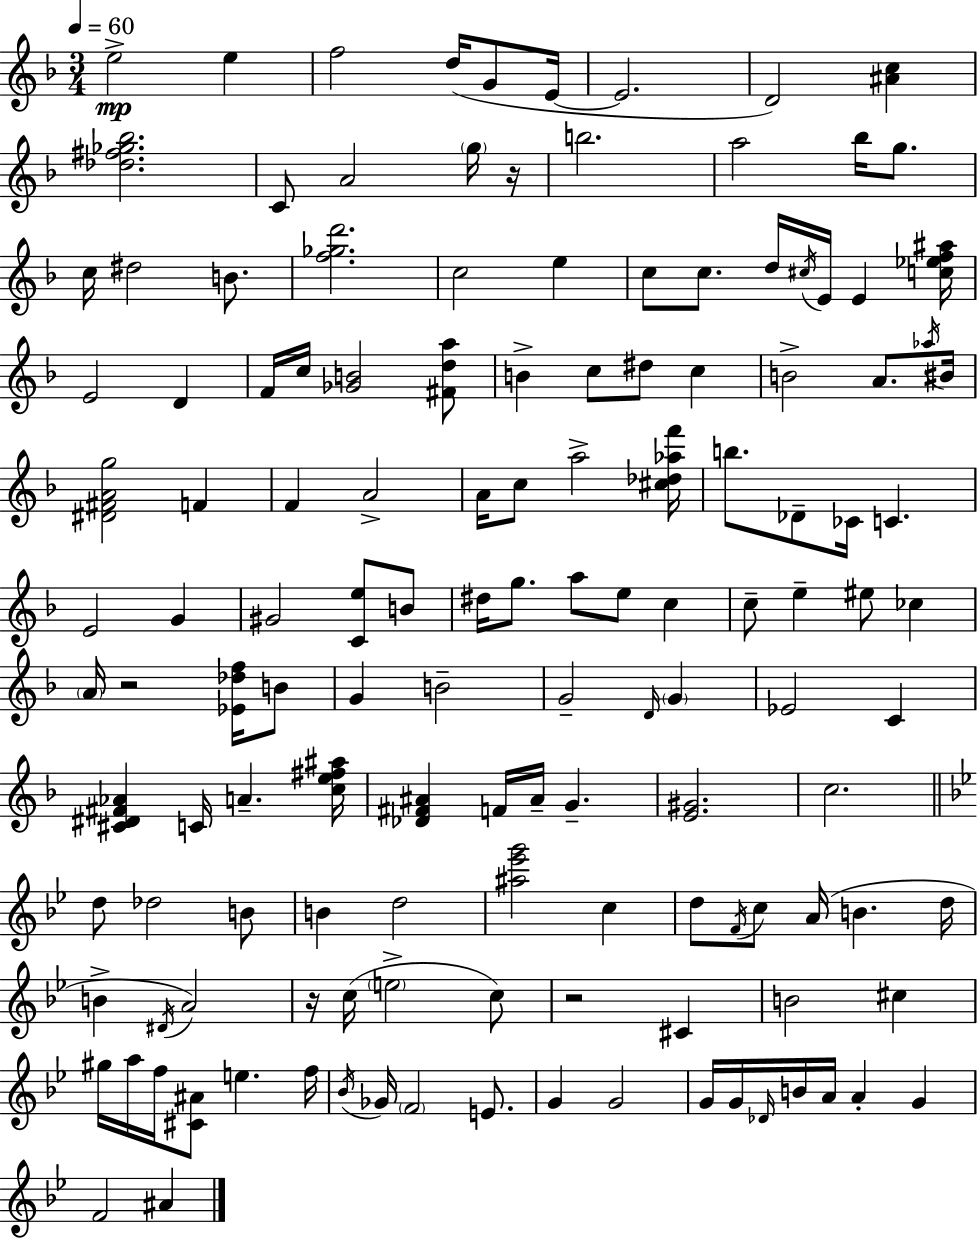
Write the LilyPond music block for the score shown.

{
  \clef treble
  \numericTimeSignature
  \time 3/4
  \key f \major
  \tempo 4 = 60
  e''2->\mp e''4 | f''2 d''16( g'8 e'16~ | e'2. | d'2) <ais' c''>4 | \break <des'' fis'' ges'' bes''>2. | c'8 a'2 \parenthesize g''16 r16 | b''2. | a''2 bes''16 g''8. | \break c''16 dis''2 b'8. | <f'' ges'' d'''>2. | c''2 e''4 | c''8 c''8. d''16 \acciaccatura { cis''16 } e'16 e'4 <c'' ees'' f'' ais''>16 | \break e'2 d'4 | f'16 c''16 <ges' b'>2 <fis' d'' a''>8 | b'4-> c''8 dis''8 c''4 | b'2-> a'8. \acciaccatura { aes''16 } bis'16 | \break <dis' fis' a' g''>2 f'4 | f'4 a'2-> | a'16 c''8 a''2-> <cis'' des'' aes'' f'''>16 | b''8. des'8-- ces'16 c'4. | \break e'2 g'4 | gis'2 <c' e''>8 b'8 | dis''16 g''8. a''8 e''8 c''4 | c''8-- e''4-- eis''8 ces''4 | \break \parenthesize a'16 r2 <ees' des'' f''>16 b'8 | g'4 b'2-- | g'2-- \grace { d'16 } \parenthesize g'4 | ees'2 c'4 | \break <cis' dis' fis' aes'>4 c'16 a'4.-- <c'' e'' fis'' ais''>16 | <des' fis' ais'>4 f'16 ais'16-- g'4.-- | <e' gis'>2. | c''2. | \break \bar "||" \break \key bes \major d''8 des''2 b'8 | b'4 d''2 | <ais'' ees''' g'''>2 c''4 | d''8 \acciaccatura { f'16 } c''8 a'16( b'4. d''16 | \break b'4-> \acciaccatura { dis'16 } a'2) | r16 c''16( \parenthesize e''2-> c''8) | r2 cis'4 | b'2 cis''4 | \break gis''16 a''16 f''16 <cis' ais'>8 e''4. f''16 | \acciaccatura { bes'16 } ges'16 \parenthesize f'2 e'8. | g'4 g'2 | g'16 g'16 \grace { des'16 } b'16 a'16 a'4-. g'4 | \break f'2 ais'4 | \bar "|."
}